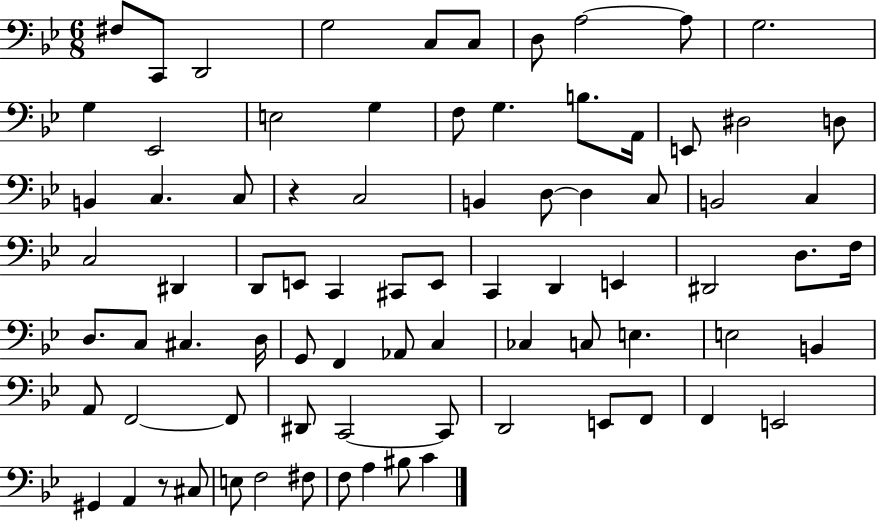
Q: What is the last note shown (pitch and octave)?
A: C4